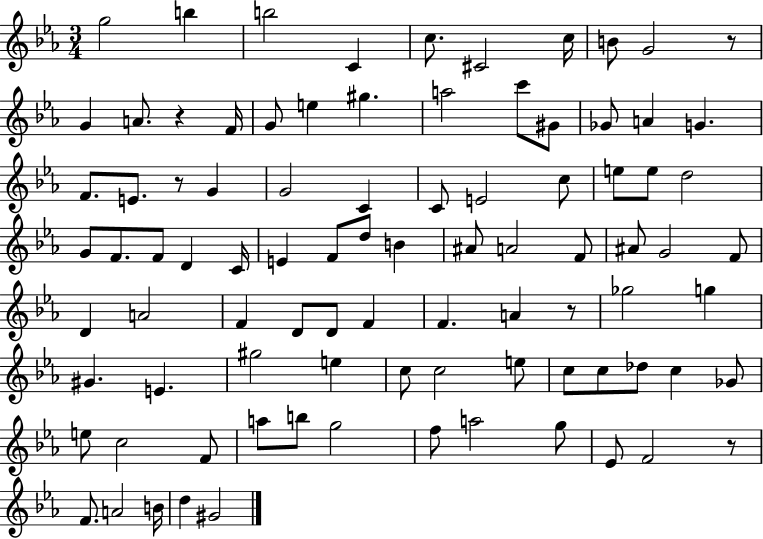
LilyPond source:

{
  \clef treble
  \numericTimeSignature
  \time 3/4
  \key ees \major
  g''2 b''4 | b''2 c'4 | c''8. cis'2 c''16 | b'8 g'2 r8 | \break g'4 a'8. r4 f'16 | g'8 e''4 gis''4. | a''2 c'''8 gis'8 | ges'8 a'4 g'4. | \break f'8. e'8. r8 g'4 | g'2 c'4 | c'8 e'2 c''8 | e''8 e''8 d''2 | \break g'8 f'8. f'8 d'4 c'16 | e'4 f'8 d''8 b'4 | ais'8 a'2 f'8 | ais'8 g'2 f'8 | \break d'4 a'2 | f'4 d'8 d'8 f'4 | f'4. a'4 r8 | ges''2 g''4 | \break gis'4. e'4. | gis''2 e''4 | c''8 c''2 e''8 | c''8 c''8 des''8 c''4 ges'8 | \break e''8 c''2 f'8 | a''8 b''8 g''2 | f''8 a''2 g''8 | ees'8 f'2 r8 | \break f'8. a'2 b'16 | d''4 gis'2 | \bar "|."
}